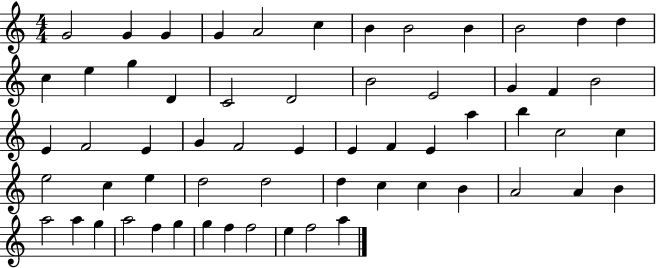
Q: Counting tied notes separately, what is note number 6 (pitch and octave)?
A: C5